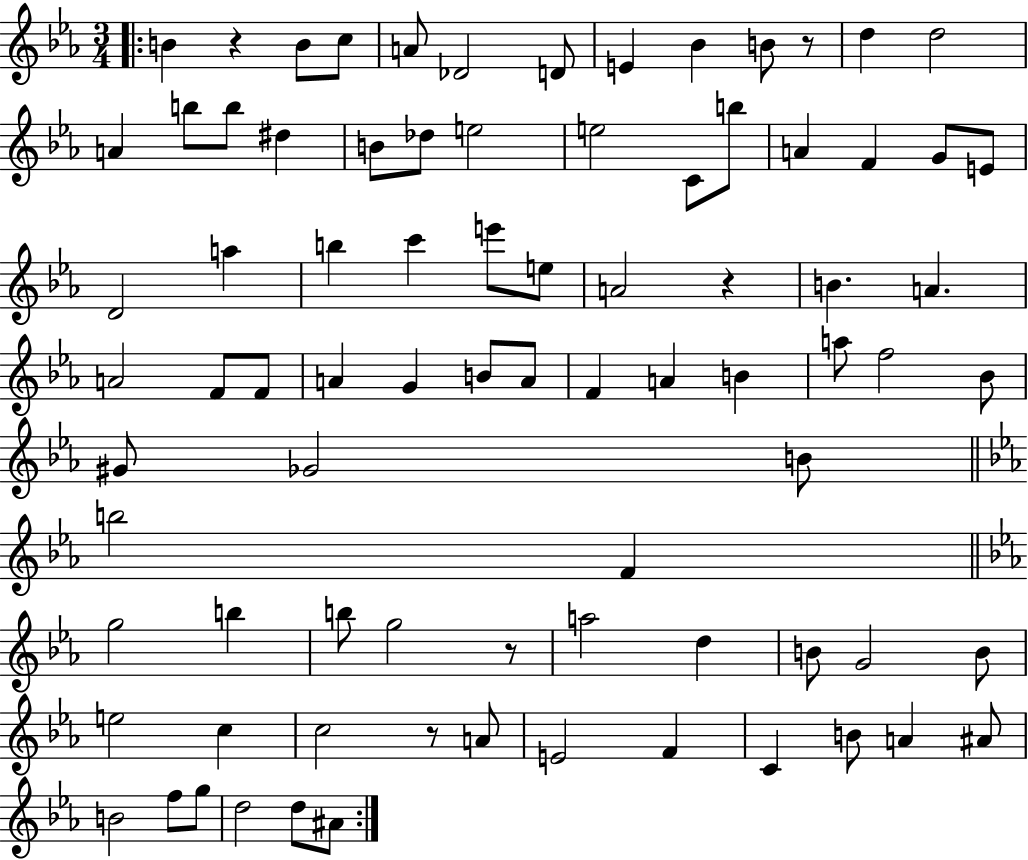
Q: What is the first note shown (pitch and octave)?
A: B4